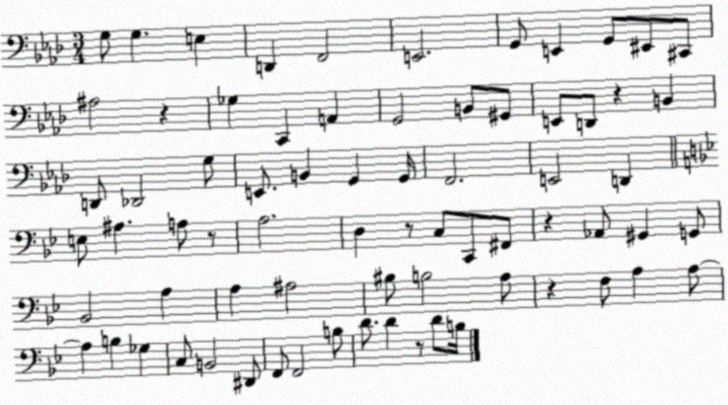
X:1
T:
M:3/4
L:1/8
K:Ab clef=bass
G, G,3 =E,2 | =D,,2 F,,4 | =E,,6 | G,, =E,,2 G,, ^E,, ^C,, |
^A,4 z2 | _G,2 C,,2 =A,,2 | G,,4 =B,, ^G,, | =E,, =D,, z2 =B,,2 |
=D,, _D,,4 G, | =E,,3/2 =B,,2 G,,2 G,,/2 | F,,6 | =E,,4 =D,,2 ||
K:Bb clef=bass
=E, ^A,3 =A, z | A,6 | D,2 z C, C,, ^F,, | z2 _A,, ^G,,2 =G,, |
B,,4 A,2 | A,2 ^A,4 | ^B, =B,4 A, | z2 F, A,2 A,- |
A,2 =B,2 _G,2 | C, =B,,4 ^D,, | F,, F,,4 =B, | D3/2 D2 z D =B,/2 |]